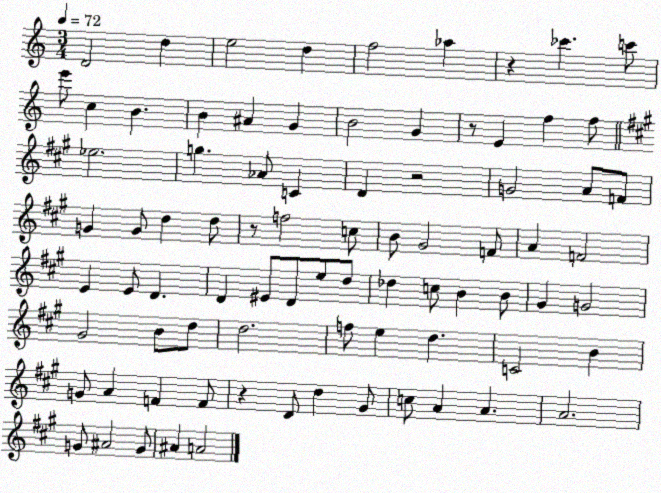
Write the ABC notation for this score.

X:1
T:
M:3/4
L:1/8
Q:1/4=72
K:C
D4 d2 | e4 d2 | f4 _a2 | z2 _c'3 =c' |
e' c2 B3 | B2 ^A2 G2 | B4 G2 | z E2 f2 f ||
K:A
_e6 | =g3 _A =C2 | D2 z4 | =G4 A =F |
=G2 =G d2 d | z =f4 =c | B G4 =F | A2 =F4 |
E2 E D3 | D2 ^E D =e d | _d2 =c B2 B | G2 =G4 |
G4 B d | d6 | =f e2 d3 | =C4 B2 |
=G A2 =F2 =F | z2 D d2 G | =c A2 A3 | A6 |
=G ^A4 =G | ^A2 =A4 |]